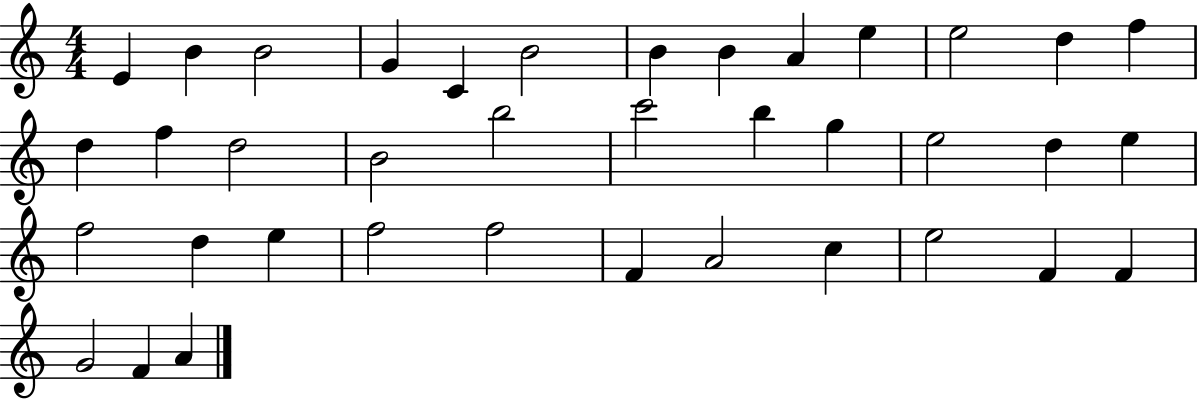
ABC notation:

X:1
T:
M:4/4
L:1/8
K:C
E2 B2 B4 | G2 C2 B4 | B2 B2 A2 e2 | e4 d2 f2 |
d2 f2 d4 | B4 b4 | c'4 b2 g2 | e4 d2 e2 |
f4 d2 e2 | f4 f4 | F2 A4 c2 | e4 F2 F2 |
G4 F2 A2 |]